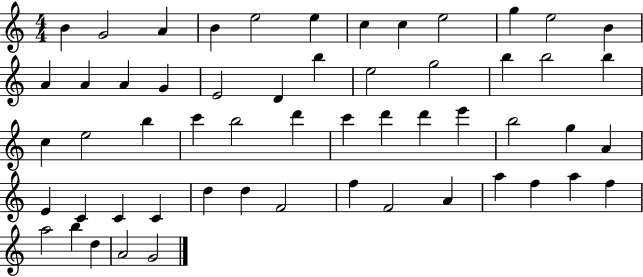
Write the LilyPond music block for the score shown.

{
  \clef treble
  \numericTimeSignature
  \time 4/4
  \key c \major
  b'4 g'2 a'4 | b'4 e''2 e''4 | c''4 c''4 e''2 | g''4 e''2 b'4 | \break a'4 a'4 a'4 g'4 | e'2 d'4 b''4 | e''2 g''2 | b''4 b''2 b''4 | \break c''4 e''2 b''4 | c'''4 b''2 d'''4 | c'''4 d'''4 d'''4 e'''4 | b''2 g''4 a'4 | \break e'4 c'4 c'4 c'4 | d''4 d''4 f'2 | f''4 f'2 a'4 | a''4 f''4 a''4 f''4 | \break a''2 b''4 d''4 | a'2 g'2 | \bar "|."
}